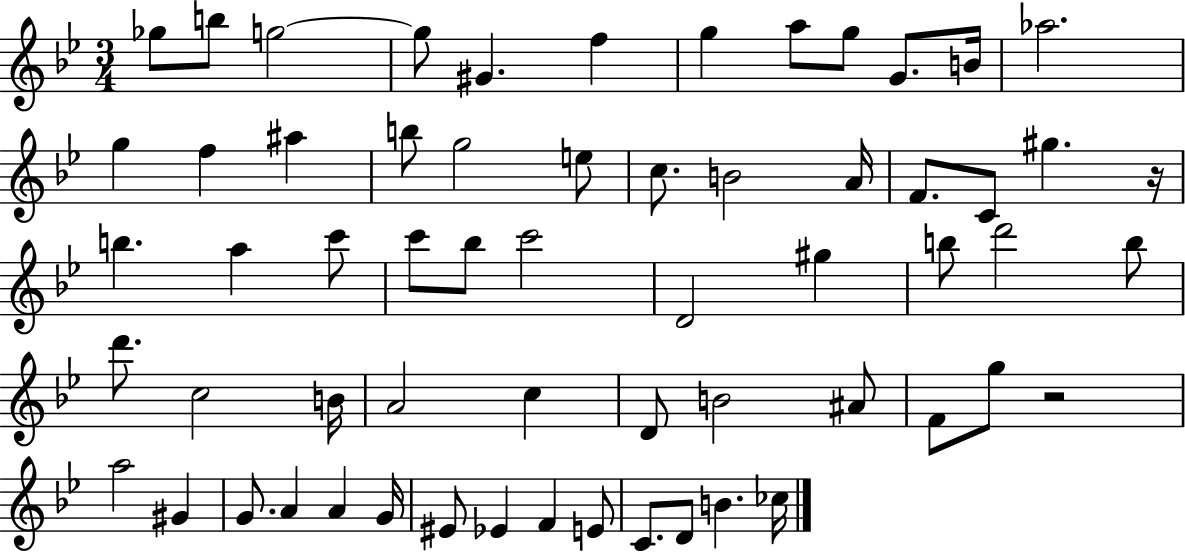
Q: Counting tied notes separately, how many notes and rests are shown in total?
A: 61